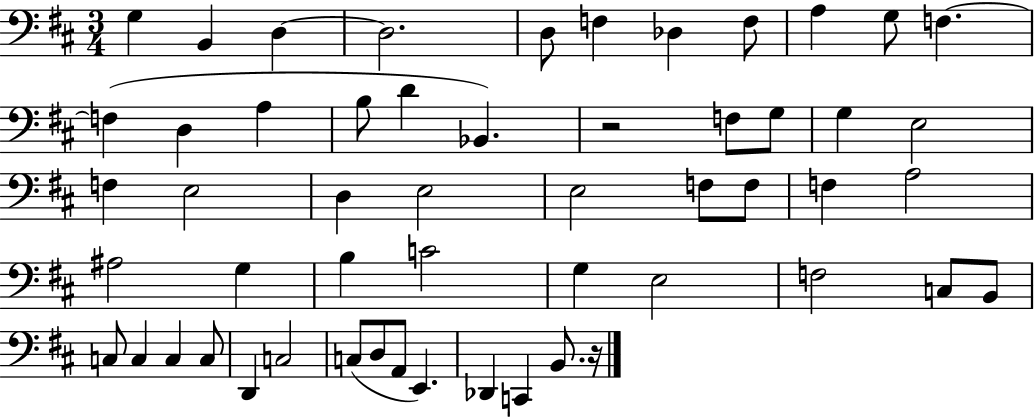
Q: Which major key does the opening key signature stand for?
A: D major